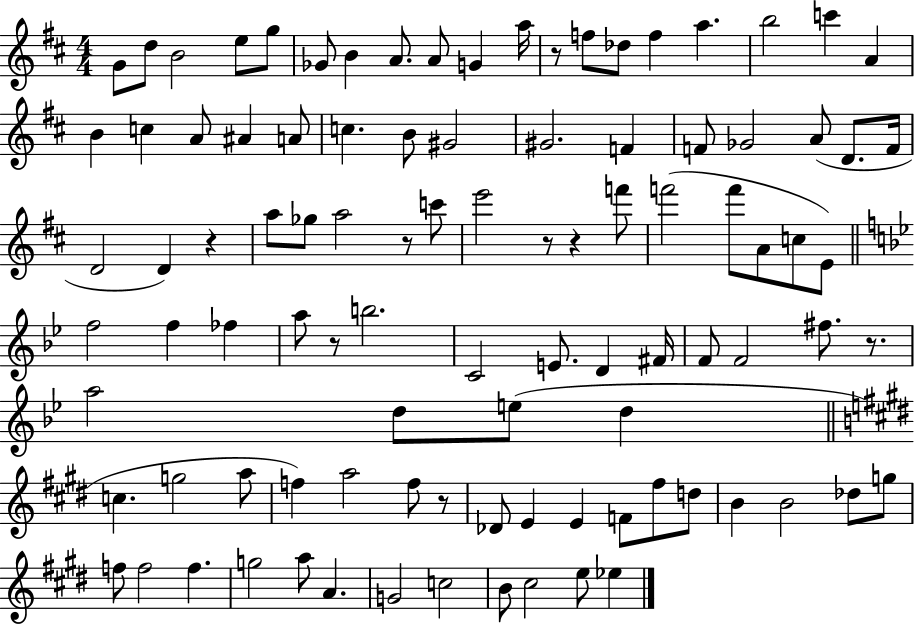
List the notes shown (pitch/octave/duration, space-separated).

G4/e D5/e B4/h E5/e G5/e Gb4/e B4/q A4/e. A4/e G4/q A5/s R/e F5/e Db5/e F5/q A5/q. B5/h C6/q A4/q B4/q C5/q A4/e A#4/q A4/e C5/q. B4/e G#4/h G#4/h. F4/q F4/e Gb4/h A4/e D4/e. F4/s D4/h D4/q R/q A5/e Gb5/e A5/h R/e C6/e E6/h R/e R/q F6/e F6/h F6/e A4/e C5/e E4/e F5/h F5/q Fb5/q A5/e R/e B5/h. C4/h E4/e. D4/q F#4/s F4/e F4/h F#5/e. R/e. A5/h D5/e E5/e D5/q C5/q. G5/h A5/e F5/q A5/h F5/e R/e Db4/e E4/q E4/q F4/e F#5/e D5/e B4/q B4/h Db5/e G5/e F5/e F5/h F5/q. G5/h A5/e A4/q. G4/h C5/h B4/e C#5/h E5/e Eb5/q